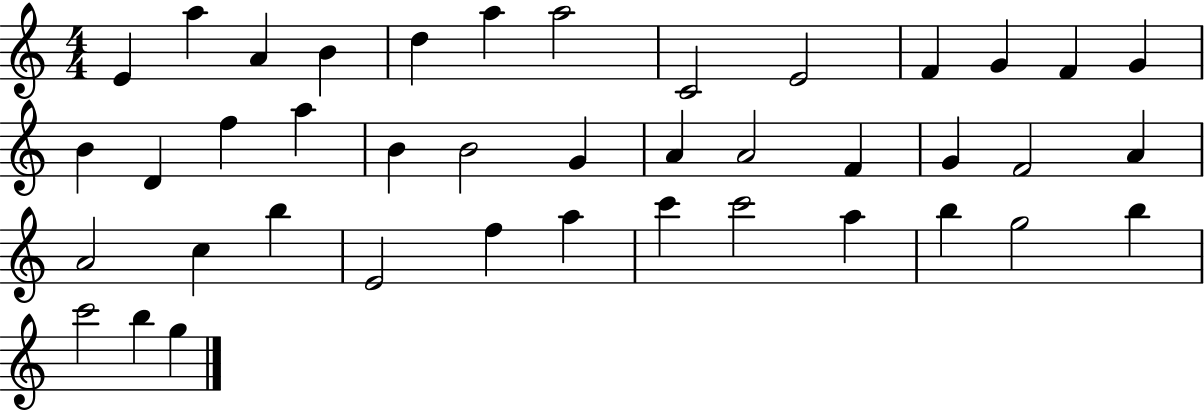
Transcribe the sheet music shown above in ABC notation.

X:1
T:
M:4/4
L:1/8
K:C
E2 a2 A2 B2 | d2 a2 a4 | C4 E4 | F2 G2 F2 G2 |
B2 D2 f2 a2 | B2 B4 G2 | A2 A4 F2 | G2 F4 A2 |
A4 c2 b2 | E4 f2 a2 | c'2 c'4 a2 | b2 g4 b2 |
c'4 b2 g2 |]